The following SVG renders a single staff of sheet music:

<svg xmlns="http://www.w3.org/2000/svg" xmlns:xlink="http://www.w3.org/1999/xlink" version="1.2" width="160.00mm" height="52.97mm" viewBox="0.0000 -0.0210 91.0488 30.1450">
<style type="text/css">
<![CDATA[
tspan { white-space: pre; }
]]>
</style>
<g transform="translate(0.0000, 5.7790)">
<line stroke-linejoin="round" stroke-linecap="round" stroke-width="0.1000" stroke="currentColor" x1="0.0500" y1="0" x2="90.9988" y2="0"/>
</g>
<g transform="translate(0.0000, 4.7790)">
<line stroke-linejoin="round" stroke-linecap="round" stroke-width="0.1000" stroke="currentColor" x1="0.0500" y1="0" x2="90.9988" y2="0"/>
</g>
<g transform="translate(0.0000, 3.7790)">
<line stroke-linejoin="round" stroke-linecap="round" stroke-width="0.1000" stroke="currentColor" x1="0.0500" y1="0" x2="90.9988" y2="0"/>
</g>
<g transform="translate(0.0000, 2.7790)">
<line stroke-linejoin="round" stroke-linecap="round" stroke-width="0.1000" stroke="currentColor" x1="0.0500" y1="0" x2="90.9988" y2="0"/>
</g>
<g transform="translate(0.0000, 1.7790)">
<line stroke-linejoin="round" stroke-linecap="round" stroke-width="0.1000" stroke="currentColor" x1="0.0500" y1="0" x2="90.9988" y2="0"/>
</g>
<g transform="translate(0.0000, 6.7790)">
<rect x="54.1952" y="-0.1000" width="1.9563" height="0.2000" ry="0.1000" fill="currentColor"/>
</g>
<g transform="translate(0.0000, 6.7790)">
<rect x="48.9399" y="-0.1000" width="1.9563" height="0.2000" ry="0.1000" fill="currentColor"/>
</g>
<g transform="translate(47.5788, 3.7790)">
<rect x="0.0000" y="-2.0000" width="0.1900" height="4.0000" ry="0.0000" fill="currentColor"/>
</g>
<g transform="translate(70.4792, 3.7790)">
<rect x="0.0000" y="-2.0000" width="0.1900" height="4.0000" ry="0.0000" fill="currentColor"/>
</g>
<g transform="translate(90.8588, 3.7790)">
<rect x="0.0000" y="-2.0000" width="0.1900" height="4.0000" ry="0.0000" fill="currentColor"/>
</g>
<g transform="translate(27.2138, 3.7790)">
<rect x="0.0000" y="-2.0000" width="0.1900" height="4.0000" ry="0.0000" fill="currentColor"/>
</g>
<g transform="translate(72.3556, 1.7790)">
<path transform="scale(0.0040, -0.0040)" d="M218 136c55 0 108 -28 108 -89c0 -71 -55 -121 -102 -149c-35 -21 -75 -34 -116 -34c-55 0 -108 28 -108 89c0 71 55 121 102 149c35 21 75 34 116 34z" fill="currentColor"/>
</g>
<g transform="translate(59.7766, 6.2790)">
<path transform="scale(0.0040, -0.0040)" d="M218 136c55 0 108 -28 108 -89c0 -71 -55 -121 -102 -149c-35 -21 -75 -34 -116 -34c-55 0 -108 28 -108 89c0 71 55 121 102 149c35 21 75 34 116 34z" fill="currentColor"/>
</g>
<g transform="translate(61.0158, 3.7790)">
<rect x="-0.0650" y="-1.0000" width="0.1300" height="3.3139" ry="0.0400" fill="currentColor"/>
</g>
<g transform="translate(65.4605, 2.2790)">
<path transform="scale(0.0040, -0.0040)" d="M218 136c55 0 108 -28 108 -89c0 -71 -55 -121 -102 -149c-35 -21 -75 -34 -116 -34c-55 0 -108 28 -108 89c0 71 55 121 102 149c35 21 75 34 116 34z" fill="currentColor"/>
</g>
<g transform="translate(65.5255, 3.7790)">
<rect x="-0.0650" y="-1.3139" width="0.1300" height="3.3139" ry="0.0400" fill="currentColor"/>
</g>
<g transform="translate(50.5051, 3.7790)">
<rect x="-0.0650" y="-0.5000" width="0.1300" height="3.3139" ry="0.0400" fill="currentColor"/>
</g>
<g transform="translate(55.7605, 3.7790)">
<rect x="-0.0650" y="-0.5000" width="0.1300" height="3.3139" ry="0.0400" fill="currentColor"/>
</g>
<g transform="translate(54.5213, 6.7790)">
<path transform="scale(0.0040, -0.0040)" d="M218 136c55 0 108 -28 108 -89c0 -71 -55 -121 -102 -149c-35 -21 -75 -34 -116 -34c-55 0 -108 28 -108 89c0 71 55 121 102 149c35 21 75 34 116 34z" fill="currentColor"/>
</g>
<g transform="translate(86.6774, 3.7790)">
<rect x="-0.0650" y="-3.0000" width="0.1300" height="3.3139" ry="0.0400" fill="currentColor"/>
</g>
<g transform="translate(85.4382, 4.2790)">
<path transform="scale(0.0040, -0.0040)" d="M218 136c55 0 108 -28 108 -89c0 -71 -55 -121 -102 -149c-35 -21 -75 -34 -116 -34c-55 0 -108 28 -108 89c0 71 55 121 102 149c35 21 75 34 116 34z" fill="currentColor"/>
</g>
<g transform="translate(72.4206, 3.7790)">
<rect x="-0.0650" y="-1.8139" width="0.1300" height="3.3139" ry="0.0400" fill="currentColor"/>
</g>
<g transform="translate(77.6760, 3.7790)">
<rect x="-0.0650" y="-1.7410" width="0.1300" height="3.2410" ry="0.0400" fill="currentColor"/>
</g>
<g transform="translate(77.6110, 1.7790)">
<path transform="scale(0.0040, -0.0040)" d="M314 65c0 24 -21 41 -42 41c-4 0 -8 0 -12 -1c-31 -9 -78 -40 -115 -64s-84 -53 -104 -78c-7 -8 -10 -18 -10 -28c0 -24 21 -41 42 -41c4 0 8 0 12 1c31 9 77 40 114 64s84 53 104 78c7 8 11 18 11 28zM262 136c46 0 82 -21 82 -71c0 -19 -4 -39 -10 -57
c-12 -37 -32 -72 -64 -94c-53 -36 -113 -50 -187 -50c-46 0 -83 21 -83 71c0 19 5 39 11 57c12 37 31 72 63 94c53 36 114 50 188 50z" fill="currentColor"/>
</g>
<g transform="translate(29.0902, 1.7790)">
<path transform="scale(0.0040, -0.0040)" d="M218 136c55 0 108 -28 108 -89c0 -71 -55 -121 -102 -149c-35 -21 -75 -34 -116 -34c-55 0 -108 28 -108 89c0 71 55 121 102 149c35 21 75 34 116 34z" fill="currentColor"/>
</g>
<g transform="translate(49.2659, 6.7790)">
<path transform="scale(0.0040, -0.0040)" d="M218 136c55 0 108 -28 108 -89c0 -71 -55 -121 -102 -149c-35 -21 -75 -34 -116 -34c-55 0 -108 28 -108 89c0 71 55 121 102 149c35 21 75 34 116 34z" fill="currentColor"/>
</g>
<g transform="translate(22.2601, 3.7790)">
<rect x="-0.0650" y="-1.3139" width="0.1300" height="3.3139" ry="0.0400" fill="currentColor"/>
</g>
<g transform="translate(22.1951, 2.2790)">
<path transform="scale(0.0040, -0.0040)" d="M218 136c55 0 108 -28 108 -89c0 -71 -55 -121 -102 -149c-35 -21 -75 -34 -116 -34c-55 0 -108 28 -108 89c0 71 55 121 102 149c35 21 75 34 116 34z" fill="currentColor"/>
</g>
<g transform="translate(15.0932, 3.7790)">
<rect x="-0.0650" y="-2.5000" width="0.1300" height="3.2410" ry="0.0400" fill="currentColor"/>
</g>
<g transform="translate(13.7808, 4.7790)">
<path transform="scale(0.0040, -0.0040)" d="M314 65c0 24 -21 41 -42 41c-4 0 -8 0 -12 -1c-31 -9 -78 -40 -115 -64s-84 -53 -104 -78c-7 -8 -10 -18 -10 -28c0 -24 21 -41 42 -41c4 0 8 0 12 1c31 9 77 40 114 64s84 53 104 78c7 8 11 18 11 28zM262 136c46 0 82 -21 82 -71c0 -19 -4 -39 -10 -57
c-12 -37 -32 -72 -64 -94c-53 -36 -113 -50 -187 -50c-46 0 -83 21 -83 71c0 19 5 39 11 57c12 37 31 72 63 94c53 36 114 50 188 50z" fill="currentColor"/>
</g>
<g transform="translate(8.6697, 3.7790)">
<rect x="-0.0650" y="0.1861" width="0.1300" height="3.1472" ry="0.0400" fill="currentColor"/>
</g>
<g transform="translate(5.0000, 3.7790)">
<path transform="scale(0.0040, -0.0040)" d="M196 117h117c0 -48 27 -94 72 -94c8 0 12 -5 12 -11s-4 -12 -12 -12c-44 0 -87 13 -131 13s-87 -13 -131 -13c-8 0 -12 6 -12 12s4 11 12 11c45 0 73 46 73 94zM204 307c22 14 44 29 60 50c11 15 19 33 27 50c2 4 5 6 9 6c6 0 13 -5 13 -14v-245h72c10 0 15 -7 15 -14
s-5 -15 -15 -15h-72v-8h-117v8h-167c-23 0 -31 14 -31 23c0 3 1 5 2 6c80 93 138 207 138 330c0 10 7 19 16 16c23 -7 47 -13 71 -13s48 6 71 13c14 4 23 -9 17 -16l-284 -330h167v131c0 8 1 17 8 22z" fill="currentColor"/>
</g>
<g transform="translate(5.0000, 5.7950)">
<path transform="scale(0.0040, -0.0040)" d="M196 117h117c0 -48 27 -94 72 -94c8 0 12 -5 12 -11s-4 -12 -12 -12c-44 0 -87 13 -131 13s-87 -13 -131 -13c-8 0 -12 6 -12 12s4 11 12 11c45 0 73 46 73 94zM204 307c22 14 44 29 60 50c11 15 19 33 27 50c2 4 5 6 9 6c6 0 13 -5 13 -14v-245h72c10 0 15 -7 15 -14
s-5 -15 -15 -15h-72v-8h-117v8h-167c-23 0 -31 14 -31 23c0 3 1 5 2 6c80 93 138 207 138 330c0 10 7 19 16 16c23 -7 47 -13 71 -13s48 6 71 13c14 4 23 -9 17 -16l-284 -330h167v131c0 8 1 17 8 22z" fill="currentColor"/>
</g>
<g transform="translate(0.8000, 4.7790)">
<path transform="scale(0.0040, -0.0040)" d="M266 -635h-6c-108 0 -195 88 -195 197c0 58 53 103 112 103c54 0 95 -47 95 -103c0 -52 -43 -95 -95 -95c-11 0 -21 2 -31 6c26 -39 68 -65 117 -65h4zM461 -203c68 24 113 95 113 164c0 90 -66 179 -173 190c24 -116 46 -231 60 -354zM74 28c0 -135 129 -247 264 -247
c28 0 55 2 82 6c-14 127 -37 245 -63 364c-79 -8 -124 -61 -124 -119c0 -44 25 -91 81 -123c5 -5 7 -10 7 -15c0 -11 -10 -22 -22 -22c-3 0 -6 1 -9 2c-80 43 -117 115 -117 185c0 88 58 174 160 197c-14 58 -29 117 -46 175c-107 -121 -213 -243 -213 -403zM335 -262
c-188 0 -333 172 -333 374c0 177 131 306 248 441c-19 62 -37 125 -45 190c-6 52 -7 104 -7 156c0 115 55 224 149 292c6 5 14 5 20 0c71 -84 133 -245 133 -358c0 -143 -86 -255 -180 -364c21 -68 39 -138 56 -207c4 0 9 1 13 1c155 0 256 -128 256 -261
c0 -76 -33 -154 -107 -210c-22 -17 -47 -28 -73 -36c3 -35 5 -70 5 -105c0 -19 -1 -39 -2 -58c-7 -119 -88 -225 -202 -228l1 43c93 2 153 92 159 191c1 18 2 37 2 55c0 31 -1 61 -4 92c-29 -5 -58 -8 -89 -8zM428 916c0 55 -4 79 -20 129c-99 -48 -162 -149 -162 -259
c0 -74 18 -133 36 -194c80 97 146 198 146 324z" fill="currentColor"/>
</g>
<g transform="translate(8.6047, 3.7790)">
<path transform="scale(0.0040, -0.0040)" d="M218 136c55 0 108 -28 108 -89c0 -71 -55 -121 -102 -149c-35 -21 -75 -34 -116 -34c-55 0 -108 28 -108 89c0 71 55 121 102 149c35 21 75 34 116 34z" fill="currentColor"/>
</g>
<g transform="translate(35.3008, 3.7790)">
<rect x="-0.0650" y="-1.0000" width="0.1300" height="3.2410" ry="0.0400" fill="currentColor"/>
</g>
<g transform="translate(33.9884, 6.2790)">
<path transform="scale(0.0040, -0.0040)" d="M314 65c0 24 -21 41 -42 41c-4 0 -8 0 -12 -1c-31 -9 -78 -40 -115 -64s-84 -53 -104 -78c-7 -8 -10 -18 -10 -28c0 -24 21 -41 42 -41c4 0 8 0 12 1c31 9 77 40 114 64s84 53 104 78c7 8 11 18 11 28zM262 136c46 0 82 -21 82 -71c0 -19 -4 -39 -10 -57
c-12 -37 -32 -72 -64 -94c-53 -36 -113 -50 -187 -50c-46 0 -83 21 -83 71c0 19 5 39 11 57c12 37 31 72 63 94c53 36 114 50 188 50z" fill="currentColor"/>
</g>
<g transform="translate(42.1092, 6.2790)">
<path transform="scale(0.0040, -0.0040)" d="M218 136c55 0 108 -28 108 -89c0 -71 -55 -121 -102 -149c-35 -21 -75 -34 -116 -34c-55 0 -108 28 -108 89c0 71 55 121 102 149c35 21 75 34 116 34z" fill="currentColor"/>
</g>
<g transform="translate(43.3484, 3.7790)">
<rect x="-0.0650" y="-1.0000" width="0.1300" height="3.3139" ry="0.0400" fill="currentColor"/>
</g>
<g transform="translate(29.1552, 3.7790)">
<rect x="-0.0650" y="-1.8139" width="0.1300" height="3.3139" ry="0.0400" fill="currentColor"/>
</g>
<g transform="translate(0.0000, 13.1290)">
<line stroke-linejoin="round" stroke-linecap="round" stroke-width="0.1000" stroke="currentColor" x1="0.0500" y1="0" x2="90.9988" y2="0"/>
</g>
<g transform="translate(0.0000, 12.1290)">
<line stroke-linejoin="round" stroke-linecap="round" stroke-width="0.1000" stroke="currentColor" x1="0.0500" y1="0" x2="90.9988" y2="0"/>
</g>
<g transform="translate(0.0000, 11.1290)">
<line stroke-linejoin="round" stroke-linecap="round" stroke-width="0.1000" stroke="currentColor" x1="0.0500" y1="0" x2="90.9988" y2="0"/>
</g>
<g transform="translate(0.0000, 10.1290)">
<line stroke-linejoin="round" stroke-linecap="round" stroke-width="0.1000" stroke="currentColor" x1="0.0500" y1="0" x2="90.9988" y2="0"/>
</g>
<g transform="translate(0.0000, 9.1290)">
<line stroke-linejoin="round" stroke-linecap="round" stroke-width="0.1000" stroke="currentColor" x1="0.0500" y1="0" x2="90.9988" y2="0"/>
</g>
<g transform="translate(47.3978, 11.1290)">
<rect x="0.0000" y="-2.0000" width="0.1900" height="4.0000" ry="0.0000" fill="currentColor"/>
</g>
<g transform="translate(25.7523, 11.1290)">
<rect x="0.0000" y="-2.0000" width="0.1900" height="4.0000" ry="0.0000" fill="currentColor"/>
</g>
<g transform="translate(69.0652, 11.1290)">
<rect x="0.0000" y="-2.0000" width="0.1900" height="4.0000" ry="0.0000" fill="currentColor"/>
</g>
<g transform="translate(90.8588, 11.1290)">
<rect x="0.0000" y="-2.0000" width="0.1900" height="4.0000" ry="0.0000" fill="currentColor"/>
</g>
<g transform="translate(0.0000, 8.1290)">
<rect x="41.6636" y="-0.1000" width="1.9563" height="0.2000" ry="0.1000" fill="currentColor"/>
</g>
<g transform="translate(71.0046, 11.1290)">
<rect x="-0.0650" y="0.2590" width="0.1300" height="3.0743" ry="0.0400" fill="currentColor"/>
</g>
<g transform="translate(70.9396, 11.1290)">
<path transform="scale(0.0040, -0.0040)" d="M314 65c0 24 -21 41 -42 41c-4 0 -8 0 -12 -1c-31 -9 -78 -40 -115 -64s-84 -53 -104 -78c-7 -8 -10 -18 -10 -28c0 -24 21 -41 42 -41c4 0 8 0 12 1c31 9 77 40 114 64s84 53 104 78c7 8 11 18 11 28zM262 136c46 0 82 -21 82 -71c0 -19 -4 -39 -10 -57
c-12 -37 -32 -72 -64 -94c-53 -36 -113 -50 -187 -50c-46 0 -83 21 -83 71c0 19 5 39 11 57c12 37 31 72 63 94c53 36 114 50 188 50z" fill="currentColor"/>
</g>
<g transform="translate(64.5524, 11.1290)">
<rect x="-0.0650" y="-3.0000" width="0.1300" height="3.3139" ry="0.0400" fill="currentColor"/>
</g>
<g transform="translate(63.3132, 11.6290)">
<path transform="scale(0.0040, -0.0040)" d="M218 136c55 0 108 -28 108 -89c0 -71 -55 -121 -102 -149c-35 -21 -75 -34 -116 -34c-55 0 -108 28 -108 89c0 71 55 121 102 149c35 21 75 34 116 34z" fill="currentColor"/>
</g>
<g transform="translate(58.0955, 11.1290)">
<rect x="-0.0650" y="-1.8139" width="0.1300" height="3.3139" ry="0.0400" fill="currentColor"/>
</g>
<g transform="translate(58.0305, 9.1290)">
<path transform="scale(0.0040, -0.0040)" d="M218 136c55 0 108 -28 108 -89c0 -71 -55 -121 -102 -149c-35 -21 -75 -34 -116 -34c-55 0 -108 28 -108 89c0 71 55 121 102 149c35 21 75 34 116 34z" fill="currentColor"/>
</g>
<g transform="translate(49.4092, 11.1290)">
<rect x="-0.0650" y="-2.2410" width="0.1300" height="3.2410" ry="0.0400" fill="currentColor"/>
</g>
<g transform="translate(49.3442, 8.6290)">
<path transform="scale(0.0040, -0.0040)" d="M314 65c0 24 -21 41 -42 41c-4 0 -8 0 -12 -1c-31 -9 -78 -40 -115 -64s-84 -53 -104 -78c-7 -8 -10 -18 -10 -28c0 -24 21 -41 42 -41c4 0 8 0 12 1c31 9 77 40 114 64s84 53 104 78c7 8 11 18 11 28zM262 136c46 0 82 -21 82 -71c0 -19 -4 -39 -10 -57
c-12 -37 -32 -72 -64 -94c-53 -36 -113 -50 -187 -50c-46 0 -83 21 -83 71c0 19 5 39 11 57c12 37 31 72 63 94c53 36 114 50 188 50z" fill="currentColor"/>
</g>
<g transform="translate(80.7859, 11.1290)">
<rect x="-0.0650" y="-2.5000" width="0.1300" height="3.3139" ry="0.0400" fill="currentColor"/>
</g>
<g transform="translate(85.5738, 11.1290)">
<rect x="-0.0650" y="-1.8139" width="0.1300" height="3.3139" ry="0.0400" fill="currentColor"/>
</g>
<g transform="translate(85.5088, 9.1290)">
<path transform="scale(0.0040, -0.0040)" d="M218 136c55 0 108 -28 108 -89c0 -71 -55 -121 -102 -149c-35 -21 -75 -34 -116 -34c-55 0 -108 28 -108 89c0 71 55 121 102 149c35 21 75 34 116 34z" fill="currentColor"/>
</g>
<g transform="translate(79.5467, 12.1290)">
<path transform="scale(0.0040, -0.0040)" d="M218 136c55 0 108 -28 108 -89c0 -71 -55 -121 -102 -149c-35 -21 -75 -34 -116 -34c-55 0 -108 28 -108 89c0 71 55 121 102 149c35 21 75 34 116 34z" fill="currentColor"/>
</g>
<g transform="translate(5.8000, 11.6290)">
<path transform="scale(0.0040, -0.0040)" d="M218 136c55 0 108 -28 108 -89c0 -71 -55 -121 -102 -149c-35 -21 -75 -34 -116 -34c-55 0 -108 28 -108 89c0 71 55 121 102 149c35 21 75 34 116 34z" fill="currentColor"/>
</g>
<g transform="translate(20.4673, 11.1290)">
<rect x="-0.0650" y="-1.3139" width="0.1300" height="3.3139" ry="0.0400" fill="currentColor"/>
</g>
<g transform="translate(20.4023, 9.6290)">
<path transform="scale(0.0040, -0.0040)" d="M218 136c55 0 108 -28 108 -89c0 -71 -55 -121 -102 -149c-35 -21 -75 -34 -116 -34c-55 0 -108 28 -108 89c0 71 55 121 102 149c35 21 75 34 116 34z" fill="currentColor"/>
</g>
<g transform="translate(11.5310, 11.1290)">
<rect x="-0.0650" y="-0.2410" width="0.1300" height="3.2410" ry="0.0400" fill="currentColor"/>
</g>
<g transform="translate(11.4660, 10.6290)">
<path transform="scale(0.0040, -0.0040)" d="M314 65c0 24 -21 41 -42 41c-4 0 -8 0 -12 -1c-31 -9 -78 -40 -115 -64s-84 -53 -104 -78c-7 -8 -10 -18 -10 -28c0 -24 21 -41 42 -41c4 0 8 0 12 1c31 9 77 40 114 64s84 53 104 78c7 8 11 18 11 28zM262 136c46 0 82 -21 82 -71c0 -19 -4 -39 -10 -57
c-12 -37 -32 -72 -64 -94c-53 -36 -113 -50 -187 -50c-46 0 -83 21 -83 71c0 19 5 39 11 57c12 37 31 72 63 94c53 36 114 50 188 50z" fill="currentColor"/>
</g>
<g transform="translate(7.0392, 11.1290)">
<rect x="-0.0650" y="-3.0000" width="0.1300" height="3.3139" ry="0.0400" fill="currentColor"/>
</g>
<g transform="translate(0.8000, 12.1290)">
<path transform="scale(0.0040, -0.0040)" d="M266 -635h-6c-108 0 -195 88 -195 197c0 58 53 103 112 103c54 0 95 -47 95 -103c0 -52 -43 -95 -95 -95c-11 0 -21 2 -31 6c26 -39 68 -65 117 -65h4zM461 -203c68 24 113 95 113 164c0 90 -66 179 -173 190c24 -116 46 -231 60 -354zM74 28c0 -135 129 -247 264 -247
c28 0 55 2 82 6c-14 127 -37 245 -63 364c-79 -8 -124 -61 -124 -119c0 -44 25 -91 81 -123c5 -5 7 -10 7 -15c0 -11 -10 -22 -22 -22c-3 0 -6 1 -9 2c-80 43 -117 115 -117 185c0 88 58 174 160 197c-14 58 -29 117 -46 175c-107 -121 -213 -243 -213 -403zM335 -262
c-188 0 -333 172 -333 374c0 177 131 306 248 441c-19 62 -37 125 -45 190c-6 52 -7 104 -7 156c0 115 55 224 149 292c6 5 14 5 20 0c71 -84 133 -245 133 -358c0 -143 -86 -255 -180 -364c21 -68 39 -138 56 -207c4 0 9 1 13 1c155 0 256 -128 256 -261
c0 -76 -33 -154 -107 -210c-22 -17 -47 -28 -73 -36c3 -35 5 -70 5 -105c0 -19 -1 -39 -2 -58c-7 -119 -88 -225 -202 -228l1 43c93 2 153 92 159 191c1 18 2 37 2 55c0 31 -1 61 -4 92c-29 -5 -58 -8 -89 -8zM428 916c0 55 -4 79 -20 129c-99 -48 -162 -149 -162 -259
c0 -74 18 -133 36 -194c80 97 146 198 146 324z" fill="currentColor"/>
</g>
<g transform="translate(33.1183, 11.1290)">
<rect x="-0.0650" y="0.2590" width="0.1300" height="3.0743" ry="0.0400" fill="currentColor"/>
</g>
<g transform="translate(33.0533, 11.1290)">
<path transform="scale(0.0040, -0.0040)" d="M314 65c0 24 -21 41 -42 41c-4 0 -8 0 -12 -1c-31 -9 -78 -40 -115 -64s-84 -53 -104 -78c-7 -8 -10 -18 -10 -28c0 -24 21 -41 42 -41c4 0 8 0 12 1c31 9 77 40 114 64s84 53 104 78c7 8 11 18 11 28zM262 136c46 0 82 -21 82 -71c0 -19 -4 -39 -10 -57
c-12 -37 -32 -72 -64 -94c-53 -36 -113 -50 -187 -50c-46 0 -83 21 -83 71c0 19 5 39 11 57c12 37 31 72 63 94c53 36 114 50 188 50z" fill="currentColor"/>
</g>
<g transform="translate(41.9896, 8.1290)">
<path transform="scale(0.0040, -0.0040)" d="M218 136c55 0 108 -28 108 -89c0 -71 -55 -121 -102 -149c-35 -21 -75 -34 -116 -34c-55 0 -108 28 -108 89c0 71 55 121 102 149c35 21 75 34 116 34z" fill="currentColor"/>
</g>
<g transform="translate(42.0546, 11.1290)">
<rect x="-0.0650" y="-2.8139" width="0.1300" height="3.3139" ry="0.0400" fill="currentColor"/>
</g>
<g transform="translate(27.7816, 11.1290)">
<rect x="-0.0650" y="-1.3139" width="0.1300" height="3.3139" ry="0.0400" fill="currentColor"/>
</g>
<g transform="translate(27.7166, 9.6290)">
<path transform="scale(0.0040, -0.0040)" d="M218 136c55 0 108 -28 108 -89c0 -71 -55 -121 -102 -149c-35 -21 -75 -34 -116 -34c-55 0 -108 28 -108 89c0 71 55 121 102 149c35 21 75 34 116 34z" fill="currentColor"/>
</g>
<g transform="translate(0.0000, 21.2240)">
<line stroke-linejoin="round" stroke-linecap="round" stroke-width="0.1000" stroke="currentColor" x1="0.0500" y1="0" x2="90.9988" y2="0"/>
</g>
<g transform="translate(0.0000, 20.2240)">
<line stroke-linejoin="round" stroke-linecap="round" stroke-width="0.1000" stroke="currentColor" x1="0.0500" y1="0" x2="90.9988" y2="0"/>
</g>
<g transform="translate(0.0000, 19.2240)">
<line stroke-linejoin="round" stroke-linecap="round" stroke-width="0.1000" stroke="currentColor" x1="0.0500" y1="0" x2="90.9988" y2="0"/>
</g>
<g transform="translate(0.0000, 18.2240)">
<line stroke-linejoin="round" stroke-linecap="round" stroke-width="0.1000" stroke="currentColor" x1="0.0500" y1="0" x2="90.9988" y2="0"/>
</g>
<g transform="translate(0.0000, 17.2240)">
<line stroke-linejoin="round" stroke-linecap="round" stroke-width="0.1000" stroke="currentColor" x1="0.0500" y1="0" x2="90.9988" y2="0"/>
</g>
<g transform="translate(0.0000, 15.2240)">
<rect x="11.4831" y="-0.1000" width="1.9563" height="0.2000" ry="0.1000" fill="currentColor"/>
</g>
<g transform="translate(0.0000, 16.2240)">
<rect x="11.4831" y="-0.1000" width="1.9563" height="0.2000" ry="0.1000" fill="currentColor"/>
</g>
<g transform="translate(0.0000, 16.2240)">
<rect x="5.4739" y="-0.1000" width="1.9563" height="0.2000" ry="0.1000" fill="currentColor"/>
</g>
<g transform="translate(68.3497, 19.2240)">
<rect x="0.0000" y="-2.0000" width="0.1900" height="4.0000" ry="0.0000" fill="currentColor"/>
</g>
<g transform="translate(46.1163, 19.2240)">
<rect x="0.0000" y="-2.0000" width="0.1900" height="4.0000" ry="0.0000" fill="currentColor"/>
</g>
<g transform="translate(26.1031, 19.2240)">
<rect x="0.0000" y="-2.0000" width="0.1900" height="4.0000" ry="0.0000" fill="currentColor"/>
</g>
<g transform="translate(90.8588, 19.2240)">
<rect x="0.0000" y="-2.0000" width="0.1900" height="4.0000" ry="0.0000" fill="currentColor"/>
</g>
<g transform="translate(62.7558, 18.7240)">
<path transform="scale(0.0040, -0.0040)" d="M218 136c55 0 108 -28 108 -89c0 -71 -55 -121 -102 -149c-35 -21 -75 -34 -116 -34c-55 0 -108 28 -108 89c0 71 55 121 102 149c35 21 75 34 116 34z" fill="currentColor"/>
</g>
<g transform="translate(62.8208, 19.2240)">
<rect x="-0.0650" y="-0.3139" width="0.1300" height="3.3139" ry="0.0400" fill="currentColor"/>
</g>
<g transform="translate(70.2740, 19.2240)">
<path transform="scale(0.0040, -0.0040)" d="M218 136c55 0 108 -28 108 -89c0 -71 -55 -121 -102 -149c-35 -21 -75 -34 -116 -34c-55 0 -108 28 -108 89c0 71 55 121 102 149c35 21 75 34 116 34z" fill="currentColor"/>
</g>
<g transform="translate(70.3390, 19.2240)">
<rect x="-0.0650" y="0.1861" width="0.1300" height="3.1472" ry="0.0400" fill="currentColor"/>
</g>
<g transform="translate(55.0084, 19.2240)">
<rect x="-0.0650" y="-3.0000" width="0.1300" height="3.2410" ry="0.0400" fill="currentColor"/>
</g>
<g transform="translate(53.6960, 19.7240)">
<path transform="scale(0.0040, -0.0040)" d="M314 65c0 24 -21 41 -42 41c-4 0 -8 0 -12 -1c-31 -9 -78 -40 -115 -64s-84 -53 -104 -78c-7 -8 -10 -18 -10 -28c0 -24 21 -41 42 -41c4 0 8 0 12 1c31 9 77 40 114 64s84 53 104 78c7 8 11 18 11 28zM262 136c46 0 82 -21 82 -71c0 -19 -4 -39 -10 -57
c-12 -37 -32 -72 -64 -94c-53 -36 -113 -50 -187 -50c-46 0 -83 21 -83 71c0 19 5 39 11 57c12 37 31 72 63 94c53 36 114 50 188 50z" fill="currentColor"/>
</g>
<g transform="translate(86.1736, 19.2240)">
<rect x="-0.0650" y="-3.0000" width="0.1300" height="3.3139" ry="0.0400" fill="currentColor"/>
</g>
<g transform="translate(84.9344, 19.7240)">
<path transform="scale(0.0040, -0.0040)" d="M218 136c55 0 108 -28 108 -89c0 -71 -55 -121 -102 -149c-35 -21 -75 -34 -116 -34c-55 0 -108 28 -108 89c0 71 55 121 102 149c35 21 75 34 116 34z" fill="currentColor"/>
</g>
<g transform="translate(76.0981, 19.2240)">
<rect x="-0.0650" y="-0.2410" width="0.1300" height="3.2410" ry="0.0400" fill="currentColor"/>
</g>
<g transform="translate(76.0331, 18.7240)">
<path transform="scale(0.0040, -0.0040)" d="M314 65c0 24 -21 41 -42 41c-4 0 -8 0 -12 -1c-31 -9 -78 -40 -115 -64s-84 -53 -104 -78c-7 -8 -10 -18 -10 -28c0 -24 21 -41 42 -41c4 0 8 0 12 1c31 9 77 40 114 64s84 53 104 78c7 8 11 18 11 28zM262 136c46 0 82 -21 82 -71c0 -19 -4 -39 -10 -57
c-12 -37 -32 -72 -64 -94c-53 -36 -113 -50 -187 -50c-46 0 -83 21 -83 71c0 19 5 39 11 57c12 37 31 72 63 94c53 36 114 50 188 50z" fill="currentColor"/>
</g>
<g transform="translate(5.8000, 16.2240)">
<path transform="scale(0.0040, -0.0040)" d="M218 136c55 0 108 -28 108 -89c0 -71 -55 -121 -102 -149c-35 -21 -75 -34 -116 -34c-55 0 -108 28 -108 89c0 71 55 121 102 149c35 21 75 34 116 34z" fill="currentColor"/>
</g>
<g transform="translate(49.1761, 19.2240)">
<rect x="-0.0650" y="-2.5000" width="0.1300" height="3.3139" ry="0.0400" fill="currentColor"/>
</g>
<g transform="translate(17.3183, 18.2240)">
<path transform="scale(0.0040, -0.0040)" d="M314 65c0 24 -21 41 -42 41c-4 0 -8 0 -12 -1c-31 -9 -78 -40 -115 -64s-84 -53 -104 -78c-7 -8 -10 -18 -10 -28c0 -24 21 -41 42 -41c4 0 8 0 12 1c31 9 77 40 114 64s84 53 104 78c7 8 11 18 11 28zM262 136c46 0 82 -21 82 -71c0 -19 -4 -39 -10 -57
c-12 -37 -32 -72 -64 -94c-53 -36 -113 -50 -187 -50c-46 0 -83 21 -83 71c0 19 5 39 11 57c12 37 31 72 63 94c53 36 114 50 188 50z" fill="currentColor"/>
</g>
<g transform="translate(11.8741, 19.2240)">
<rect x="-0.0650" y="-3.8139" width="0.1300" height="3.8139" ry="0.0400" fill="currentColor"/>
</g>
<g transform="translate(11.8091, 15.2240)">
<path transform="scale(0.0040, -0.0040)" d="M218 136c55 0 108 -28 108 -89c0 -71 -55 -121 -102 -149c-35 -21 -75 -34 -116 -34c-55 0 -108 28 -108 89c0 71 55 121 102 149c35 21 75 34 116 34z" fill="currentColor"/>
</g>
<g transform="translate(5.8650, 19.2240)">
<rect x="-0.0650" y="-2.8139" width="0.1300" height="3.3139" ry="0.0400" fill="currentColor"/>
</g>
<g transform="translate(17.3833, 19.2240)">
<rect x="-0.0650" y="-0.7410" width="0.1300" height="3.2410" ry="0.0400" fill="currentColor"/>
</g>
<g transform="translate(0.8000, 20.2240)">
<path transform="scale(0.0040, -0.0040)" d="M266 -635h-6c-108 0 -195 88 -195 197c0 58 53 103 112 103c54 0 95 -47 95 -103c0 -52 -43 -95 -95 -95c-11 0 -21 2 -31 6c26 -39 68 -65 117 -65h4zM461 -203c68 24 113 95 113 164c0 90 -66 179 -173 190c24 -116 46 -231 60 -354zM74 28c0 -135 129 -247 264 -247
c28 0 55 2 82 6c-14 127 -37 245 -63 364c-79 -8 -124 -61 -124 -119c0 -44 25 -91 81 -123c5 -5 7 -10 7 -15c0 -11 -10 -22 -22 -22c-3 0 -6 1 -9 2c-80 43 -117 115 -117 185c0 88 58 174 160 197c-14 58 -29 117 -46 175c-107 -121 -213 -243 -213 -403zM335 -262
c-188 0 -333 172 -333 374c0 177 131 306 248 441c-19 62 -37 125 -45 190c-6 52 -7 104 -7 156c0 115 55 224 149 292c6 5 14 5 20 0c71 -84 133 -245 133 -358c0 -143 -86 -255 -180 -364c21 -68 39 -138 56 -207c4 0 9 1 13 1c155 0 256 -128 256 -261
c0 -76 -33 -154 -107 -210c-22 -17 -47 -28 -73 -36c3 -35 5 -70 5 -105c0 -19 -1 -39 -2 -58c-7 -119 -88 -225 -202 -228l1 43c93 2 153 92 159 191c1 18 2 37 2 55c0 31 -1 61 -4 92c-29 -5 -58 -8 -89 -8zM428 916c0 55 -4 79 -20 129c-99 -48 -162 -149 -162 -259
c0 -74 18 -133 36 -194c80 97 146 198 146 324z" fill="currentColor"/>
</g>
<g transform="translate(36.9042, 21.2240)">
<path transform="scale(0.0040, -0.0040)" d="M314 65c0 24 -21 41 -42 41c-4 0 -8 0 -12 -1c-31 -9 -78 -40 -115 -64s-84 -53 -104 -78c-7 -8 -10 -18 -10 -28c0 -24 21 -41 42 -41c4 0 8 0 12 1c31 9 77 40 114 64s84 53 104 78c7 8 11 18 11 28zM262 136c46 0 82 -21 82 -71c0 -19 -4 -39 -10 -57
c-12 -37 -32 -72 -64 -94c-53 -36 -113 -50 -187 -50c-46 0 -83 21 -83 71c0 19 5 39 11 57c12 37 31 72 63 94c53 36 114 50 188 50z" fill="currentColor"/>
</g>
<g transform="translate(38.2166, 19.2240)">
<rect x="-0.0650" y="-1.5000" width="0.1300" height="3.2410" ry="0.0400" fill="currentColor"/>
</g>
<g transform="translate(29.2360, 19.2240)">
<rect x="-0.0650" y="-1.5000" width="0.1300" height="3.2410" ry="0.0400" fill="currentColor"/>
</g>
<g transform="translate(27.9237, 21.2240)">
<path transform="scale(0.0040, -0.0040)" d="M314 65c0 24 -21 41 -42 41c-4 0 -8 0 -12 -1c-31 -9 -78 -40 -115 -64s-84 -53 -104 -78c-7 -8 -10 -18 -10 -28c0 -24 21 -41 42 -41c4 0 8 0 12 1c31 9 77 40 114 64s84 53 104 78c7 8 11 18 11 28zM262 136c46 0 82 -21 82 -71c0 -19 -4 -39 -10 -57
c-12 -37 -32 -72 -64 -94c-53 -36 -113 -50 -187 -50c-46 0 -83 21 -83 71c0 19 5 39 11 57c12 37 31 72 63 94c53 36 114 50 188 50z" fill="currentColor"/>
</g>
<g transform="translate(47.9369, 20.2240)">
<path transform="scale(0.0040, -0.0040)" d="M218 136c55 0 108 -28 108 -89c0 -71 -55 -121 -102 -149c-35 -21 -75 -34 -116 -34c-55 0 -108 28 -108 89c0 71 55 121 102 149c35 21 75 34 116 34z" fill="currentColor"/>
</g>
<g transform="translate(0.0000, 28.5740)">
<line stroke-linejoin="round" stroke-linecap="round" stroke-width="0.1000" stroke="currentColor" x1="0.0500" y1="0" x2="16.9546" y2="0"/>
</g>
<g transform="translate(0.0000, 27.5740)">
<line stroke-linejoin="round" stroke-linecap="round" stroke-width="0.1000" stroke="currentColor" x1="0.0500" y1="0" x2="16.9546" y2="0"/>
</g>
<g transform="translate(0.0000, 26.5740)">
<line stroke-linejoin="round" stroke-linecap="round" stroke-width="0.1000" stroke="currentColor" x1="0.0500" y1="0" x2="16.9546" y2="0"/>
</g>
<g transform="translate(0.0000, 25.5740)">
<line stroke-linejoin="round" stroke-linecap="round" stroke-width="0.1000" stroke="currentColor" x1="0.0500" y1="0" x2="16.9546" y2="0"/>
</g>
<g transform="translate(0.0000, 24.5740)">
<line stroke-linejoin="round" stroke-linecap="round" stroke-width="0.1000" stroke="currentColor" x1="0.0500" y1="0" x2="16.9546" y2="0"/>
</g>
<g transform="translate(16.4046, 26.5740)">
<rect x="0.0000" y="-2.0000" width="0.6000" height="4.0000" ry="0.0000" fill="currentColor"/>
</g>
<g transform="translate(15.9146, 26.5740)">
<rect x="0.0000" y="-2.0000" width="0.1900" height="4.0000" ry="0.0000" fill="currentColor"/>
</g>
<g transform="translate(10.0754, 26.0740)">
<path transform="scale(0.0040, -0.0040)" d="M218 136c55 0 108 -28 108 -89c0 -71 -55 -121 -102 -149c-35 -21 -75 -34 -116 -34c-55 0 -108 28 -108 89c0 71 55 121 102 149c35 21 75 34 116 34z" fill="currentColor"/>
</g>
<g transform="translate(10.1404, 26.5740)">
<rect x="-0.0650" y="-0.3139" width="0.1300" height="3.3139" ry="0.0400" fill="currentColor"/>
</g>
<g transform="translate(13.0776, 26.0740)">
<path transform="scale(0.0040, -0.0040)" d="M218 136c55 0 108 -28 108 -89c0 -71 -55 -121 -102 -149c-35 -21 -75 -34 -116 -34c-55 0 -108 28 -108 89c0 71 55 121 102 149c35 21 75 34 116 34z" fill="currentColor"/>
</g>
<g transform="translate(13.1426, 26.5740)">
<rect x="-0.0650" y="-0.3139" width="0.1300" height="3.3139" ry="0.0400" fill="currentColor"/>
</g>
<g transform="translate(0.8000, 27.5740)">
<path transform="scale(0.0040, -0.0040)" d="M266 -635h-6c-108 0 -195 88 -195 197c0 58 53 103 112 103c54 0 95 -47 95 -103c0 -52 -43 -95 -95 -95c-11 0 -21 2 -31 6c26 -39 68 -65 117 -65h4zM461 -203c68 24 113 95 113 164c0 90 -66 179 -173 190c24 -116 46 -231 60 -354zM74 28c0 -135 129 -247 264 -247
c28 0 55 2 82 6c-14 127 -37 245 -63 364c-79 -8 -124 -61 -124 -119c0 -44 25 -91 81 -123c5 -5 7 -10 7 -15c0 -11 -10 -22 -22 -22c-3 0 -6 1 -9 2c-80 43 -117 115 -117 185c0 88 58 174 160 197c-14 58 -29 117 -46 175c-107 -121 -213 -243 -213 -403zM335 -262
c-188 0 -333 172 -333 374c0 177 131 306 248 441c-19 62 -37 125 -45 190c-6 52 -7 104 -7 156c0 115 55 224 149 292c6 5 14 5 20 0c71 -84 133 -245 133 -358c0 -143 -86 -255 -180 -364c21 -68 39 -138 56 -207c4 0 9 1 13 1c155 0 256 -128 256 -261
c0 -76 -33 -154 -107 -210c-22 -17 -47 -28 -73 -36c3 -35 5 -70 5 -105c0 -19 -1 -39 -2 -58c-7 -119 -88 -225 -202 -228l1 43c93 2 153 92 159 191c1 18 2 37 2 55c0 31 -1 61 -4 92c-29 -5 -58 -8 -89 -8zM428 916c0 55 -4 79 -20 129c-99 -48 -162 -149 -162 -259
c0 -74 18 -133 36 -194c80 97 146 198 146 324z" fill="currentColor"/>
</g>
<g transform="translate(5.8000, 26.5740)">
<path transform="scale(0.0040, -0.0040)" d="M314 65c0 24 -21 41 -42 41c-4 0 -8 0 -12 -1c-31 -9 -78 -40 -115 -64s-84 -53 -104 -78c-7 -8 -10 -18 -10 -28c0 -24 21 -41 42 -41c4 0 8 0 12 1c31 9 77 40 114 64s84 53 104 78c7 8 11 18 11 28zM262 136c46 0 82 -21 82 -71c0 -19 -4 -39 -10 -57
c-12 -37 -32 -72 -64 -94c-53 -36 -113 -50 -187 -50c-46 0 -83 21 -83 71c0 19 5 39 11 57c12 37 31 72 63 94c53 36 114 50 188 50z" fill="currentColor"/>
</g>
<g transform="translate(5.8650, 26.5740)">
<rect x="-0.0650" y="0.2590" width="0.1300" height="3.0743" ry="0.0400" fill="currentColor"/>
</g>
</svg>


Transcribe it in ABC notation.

X:1
T:
M:4/4
L:1/8
K:C
B2 G4 e2 | f2 D4 D2 | C2 C2 D2 e2 | f2 f4 A2 |
A2 c4 e2 | e2 B4 a2 | g4 f2 A2 | B4 G2 f2 |
a2 c'2 d4 | E4 E4 | G2 A4 c2 | B2 c4 A2 |
B4 c2 c2 |]